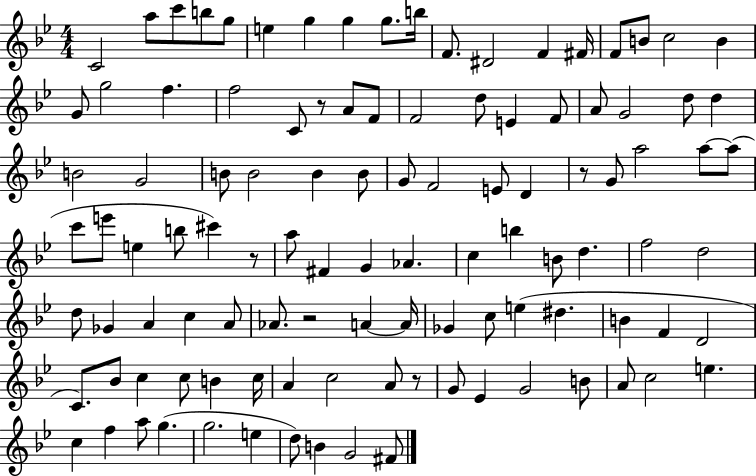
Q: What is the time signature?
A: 4/4